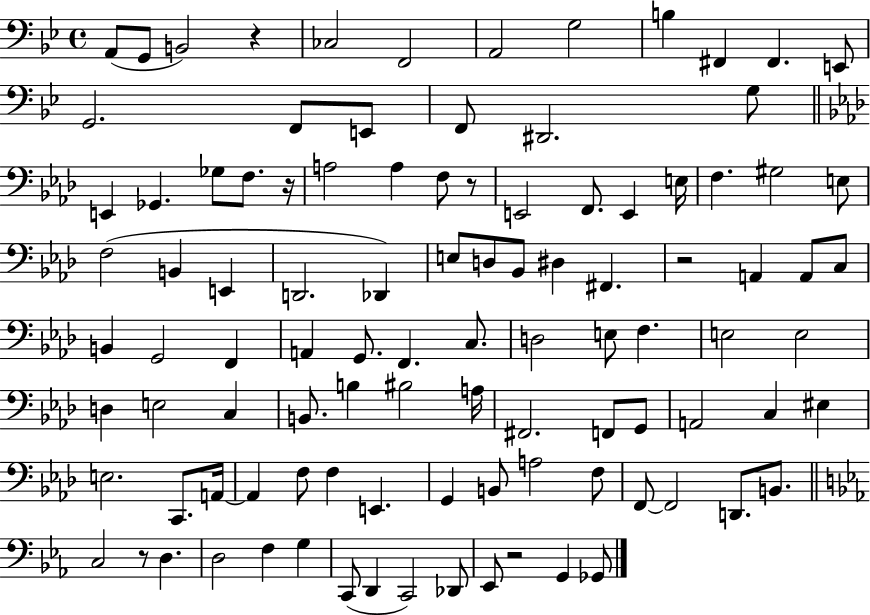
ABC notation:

X:1
T:
M:C
L:1/8
K:Bb clef=bass
(A,, G,, =B,,4) z2 | _C,4 F,,4 | A,,4 G,4 | =B,2 ^F,,2 ^F,,3 =E,, |
G,,6 F,, =E,, | F,, ^D,,6 G, ||
K:Fm clef=bass
=E,,2 _G,,3 _G, F,3/2 z/2 | =A,4 =A,2 F, z | =E,,4 F,,3/2 =E,,2 =E,/2 | F,3 ^G,4 =E, |
(F,4 =B,,2 =E,,2 | =D,,6 _D,,2) | =E, =D, B,, ^D,2 ^F,,3 | z4 =A,,2 =A,, C, |
=B,,2 G,,4 F,,2 | =A,,2 G,,3/2 F,,3 C,3/2 | =D,4 =E, F,3 | =E,4 =E,4 |
=D,2 =E,4 C,2 | =B,,3/2 =B,2 ^B,4 =A,/2 | ^F,,6 =F,, G,, | =A,,4 C,2 ^E,2 |
=E,6 C,,3/2 =A,,/2- | =A,,2 F, F,2 =E,,3 | G,,2 =B,, =A,4 F, | F,,- F,,4 =D,,3/2 =B,,3/2 ||
K:Cm clef=bass
C,4 z D,3 | D,4 F,2 G,2 | (C,, D,,2 C,,4) _D,, | E,, z4 G,,2 _G,, |]